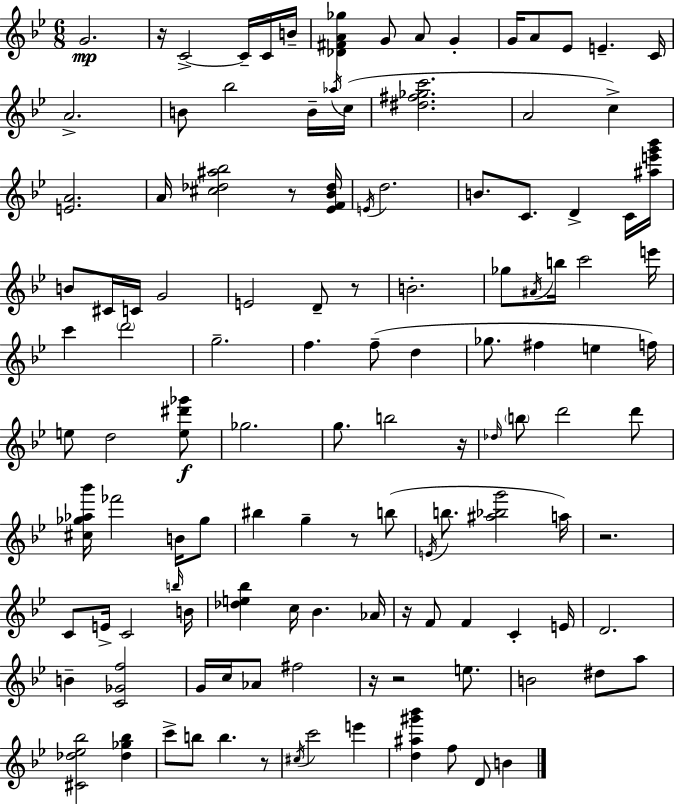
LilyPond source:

{
  \clef treble
  \numericTimeSignature
  \time 6/8
  \key g \minor
  g'2.\mp | r16 c'2->~ c'16-- c'16 b'16-- | <des' fis' a' ges''>4 g'8 a'8 g'4-. | g'16 a'8 ees'8 e'4.-- c'16 | \break a'2.-> | b'8 bes''2 b'16-- \acciaccatura { aes''16 }( c''16 | <dis'' fis'' ges'' c'''>2. | a'2 c''4->) | \break <e' a'>2. | a'16 <cis'' des'' ais'' bes''>2 r8 <ees' f' bes' des''>16 | \acciaccatura { e'16 } d''2. | b'8. c'8. d'4-> c'16 <ais'' e''' g''' bes'''>16 | \break b'8 cis'16 c'16 g'2 | e'2 d'8-- r8 | b'2.-. | ges''8 \acciaccatura { ais'16 } b''16 c'''2 e'''16 | \break c'''4 \parenthesize d'''2 | g''2.-- | f''4. f''8--( d''4 | ges''8. fis''4 e''4 f''16) | \break e''8 d''2 <e'' dis''' ges'''>8\f | ges''2. | g''8. b''2 r16 | \grace { des''16 } \parenthesize b''8 d'''2 d'''8 | \break <cis'' ges'' aes'' bes'''>16 fes'''2 b'16 ges''8 | bis''4 g''4-- r8 b''8( | \acciaccatura { e'16 } b''8. <ais'' bes'' g'''>2 a''16) | r2. | \break c'8 e'16-> c'2 \grace { b''16 } b'16 | <des'' e'' bes''>4 c''16 bes'4. aes'16 | r16 f'8 f'4 c'4-. e'16 | d'2. | \break b'4-- <c' ges' f''>2 | g'16 c''16 aes'8 fis''2 | r16 r2 e''8. | b'2 dis''8 a''8 | \break <cis' des'' ees'' bes''>2 <des'' ges'' bes''>4 | c'''8-> b''8 b''4. r8 | \acciaccatura { cis''16 } c'''2 e'''4 | <d'' ais'' gis''' bes'''>4 f''8 d'8 b'4 | \break \bar "|."
}